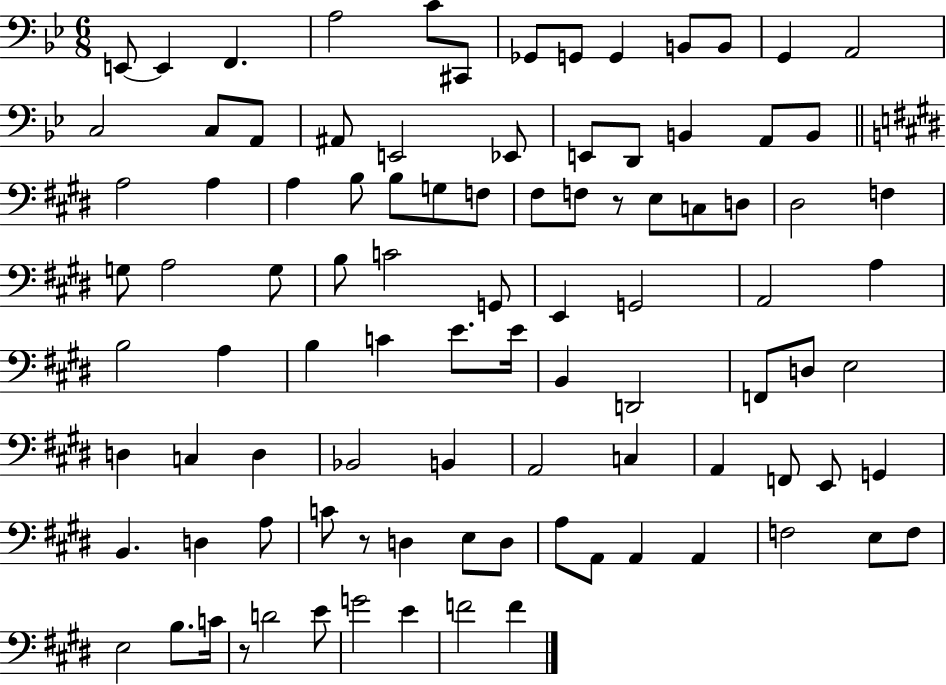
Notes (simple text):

E2/e E2/q F2/q. A3/h C4/e C#2/e Gb2/e G2/e G2/q B2/e B2/e G2/q A2/h C3/h C3/e A2/e A#2/e E2/h Eb2/e E2/e D2/e B2/q A2/e B2/e A3/h A3/q A3/q B3/e B3/e G3/e F3/e F#3/e F3/e R/e E3/e C3/e D3/e D#3/h F3/q G3/e A3/h G3/e B3/e C4/h G2/e E2/q G2/h A2/h A3/q B3/h A3/q B3/q C4/q E4/e. E4/s B2/q D2/h F2/e D3/e E3/h D3/q C3/q D3/q Bb2/h B2/q A2/h C3/q A2/q F2/e E2/e G2/q B2/q. D3/q A3/e C4/e R/e D3/q E3/e D3/e A3/e A2/e A2/q A2/q F3/h E3/e F3/e E3/h B3/e. C4/s R/e D4/h E4/e G4/h E4/q F4/h F4/q